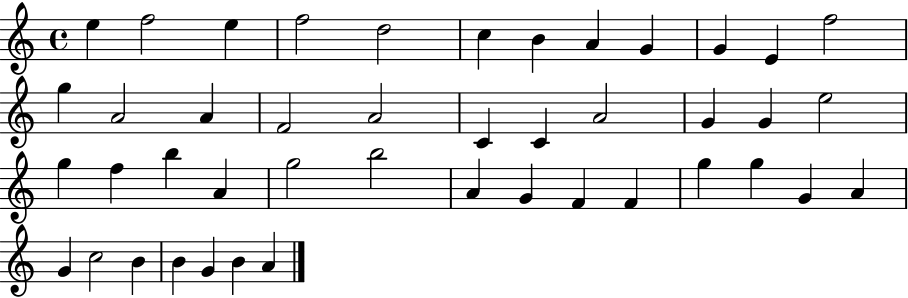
{
  \clef treble
  \time 4/4
  \defaultTimeSignature
  \key c \major
  e''4 f''2 e''4 | f''2 d''2 | c''4 b'4 a'4 g'4 | g'4 e'4 f''2 | \break g''4 a'2 a'4 | f'2 a'2 | c'4 c'4 a'2 | g'4 g'4 e''2 | \break g''4 f''4 b''4 a'4 | g''2 b''2 | a'4 g'4 f'4 f'4 | g''4 g''4 g'4 a'4 | \break g'4 c''2 b'4 | b'4 g'4 b'4 a'4 | \bar "|."
}